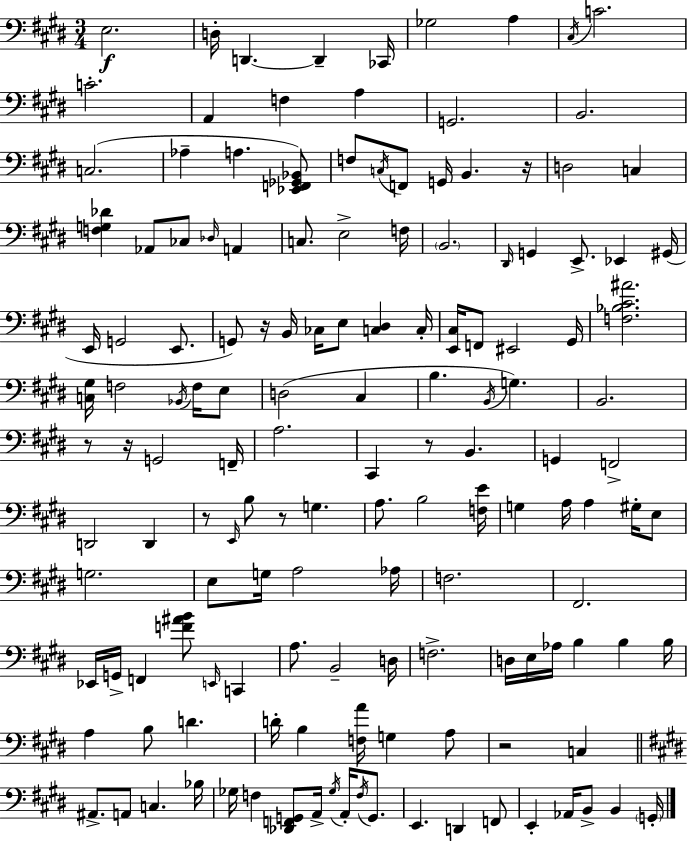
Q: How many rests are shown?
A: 8